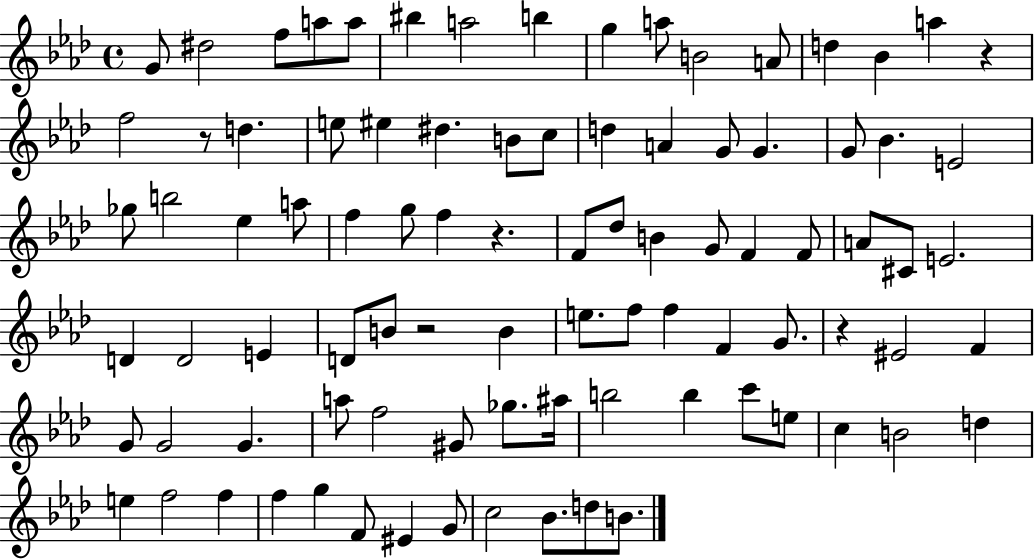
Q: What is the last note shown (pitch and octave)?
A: B4